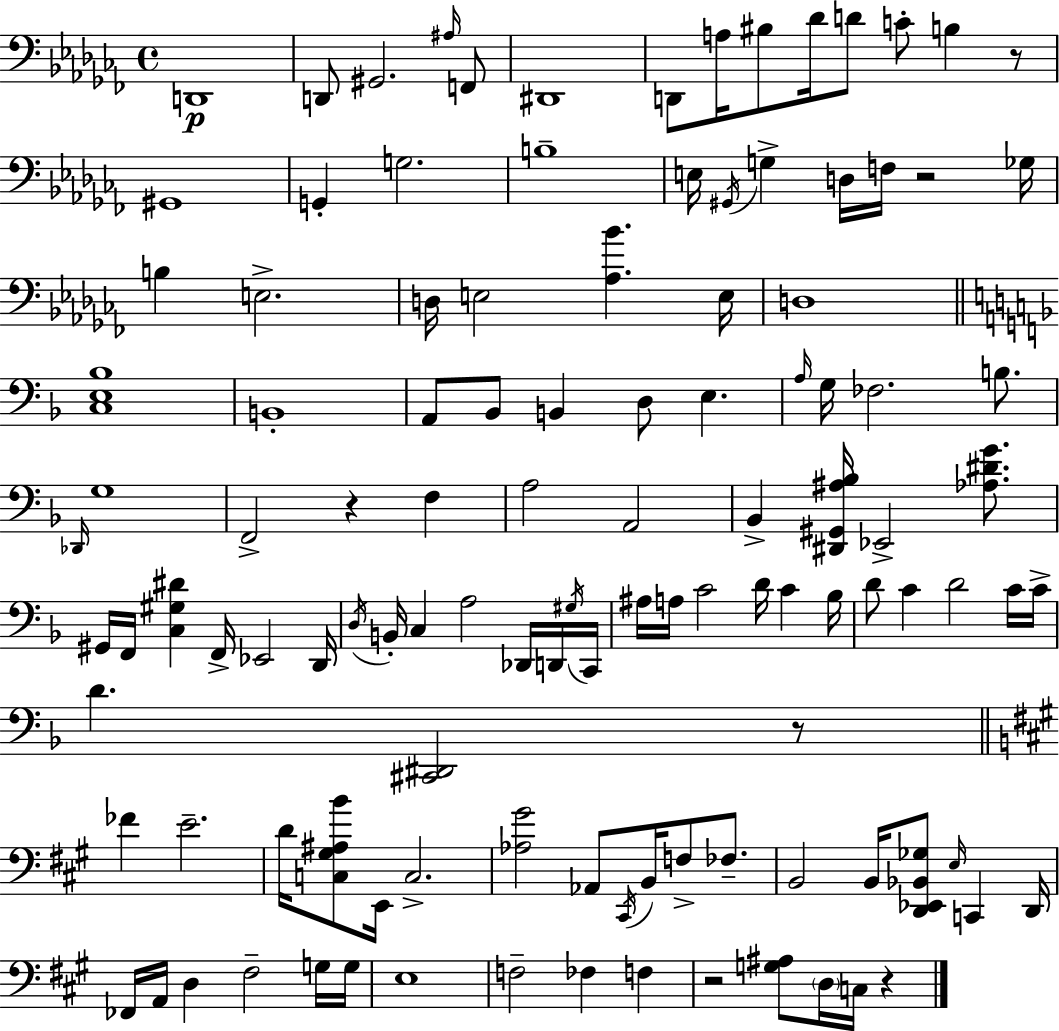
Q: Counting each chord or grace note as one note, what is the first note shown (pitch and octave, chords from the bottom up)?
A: D2